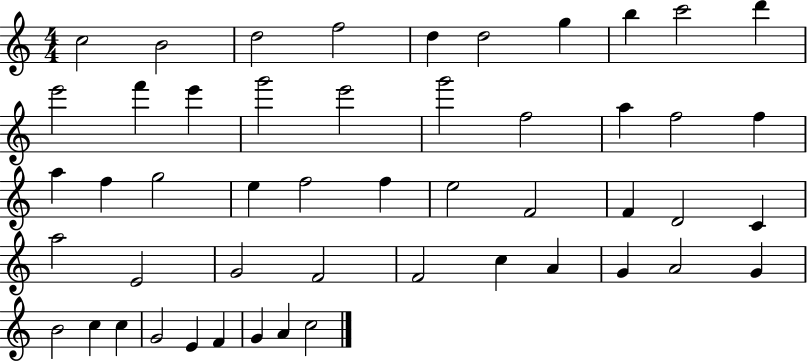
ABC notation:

X:1
T:
M:4/4
L:1/8
K:C
c4 B4 | d4 f4 | d2 d4 g2 | b2 c'4 d'2 |
e'4 f'2 e'2 | g'4 e'4 | g'4 f4 | a2 f4 f2 |
a2 f2 g4 | e2 f4 f2 | e4 F4 | F2 D4 C2 |
a4 E4 | G4 F4 | F4 c2 A2 | G2 A4 G2 |
B4 c2 c2 | G4 E2 F2 | G2 A2 c4 |]